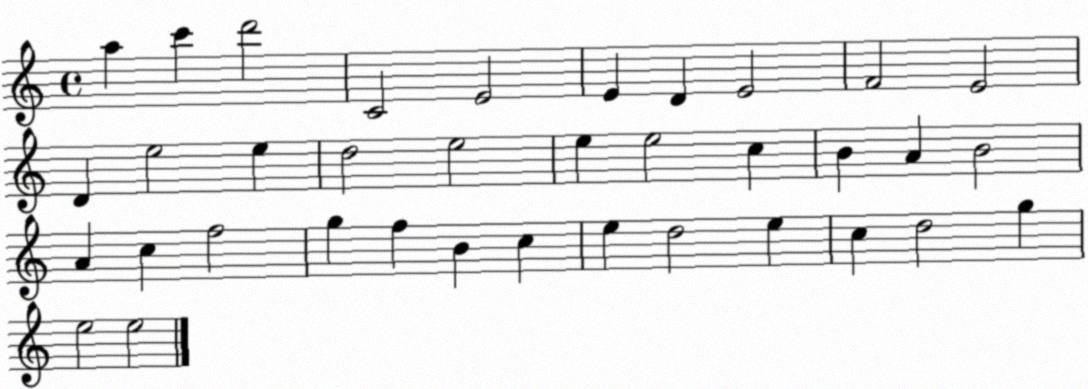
X:1
T:
M:C
L:1/8
K:C
a2 c'2 d'4 | C4 E4 | E2 D2 E4 | F4 E4 |
D2 e4 e2 | d4 e4 | e2 e4 c2 | B2 A2 B4 |
A2 c2 f4 | g2 f2 B2 c2 | e2 d4 e2 | c2 d4 g2 |
e4 e4 |]